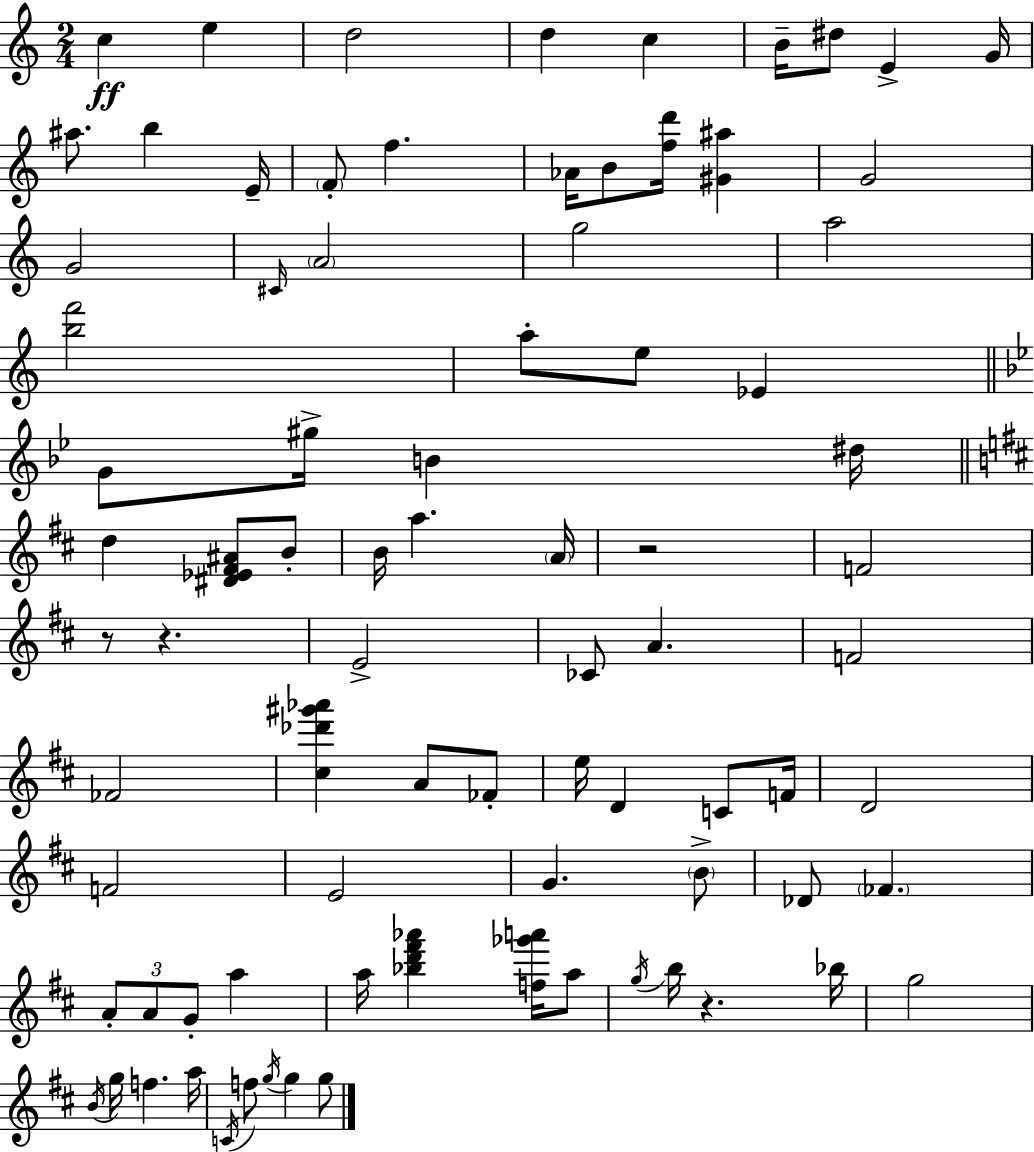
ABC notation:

X:1
T:
M:2/4
L:1/8
K:Am
!ff!c2 e2 | d4 | d2 c2 | !tenuto!B/2 ^d !accent!E2 G/2 |
^a3/2 b2 !tenuto!E/2 | .F f3 | _A/2 B [fd']/2 [^G^a]2 | G4 |
G4 | {^C/2} A4 | g4 | a4 |
[bf']4 | .a e _E2 ||
K:Bb
G !accent!^g/2 =B2 ^d/2 ||
K:D
d2 [^D_EF^A] .B | B/2 a3 A/2 | z4 | =F4 |
z z3 | !accent!E4 | _C A3 | =F4 |
_F4 | [c_d'^g'_a']2 =A ._F | e/2 D2 =C =F/2 | D4 |
=F4 | E4 | G3 !accent!B | _D _F3 |
(3.A A .G a2 | a/2 [_bd'f'_a']2 [=f_g'=a']/2 =a | {/g/2} b/2 z3 _b/2 | g4 |
{/B/2} g/2 =f3 a/2 | {/=C/2} =f {/g/2} g2 g |]